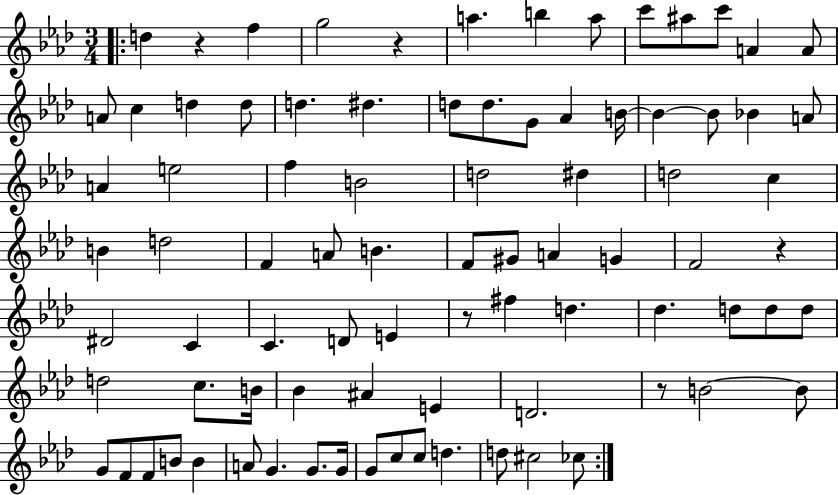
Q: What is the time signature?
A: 3/4